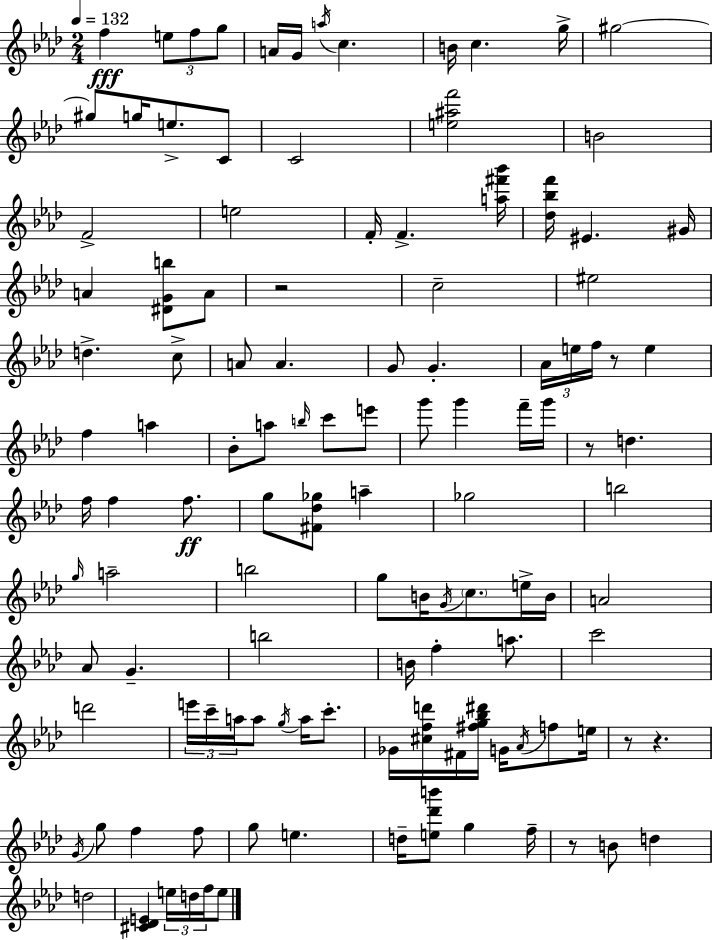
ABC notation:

X:1
T:
M:2/4
L:1/8
Q:1/4=132
K:Ab
!fff!f2 (3=e f g | =A/2 G/2 {/=a/2} c3 | =B/2 c3 !accent!g/2 | ^g4- |
^g =g/2 !accent!=e3/2 C | C4 | [=e^af']4 | =B4 |
!accent!F4 | =e4 | .F/2 !accent!F3 [=a^f'b']/2 | [dbf']/2 ^E3 ^G/2 |
=A2 [^DG=b] =A | z4 | !tenuto!c4 | ^e4 |
!accent!=d3 !accent!c | =A =A3 | G .G3 | (3A/2 =e/2 f/2 z =e2 |
f2 =a2 | .B =a {=b/2} c' =e' | g' g'2 !tenuto!f'/2 g'/2 | z =d3 |
f/2 f2 !ff!f3/2 | g [^Fd_g] !tenuto!=a2 | _g4 | =b4 |
{g/2} !tenuto!=a4 | =b4 | g =B/2 {/G/2} c3/2 !accent!=e/2 =B/2 | =A4 |
A !tenuto!G3 | =b4 | =B/2 .f2 =a3/2 | c'4 |
=d'4 | (3=e'/2 !tenuto!c'/2 =a/2 =a {/g/2} =a/2 .c'3/2 | _G/2 [^cf=d']/2 ^F/2 [^f=gb^d']/2 =G/2 {/A/2} =f =e/2 | z z3 |
{/G/2} g f2 f | g =e3 | !tenuto!=d/2 [=e_d'=b'] g2 !tenuto!f/2 | z =B =d2 |
=d4 | [^CD=E]2 (3=e/2 =d/2 f/2 =e |]